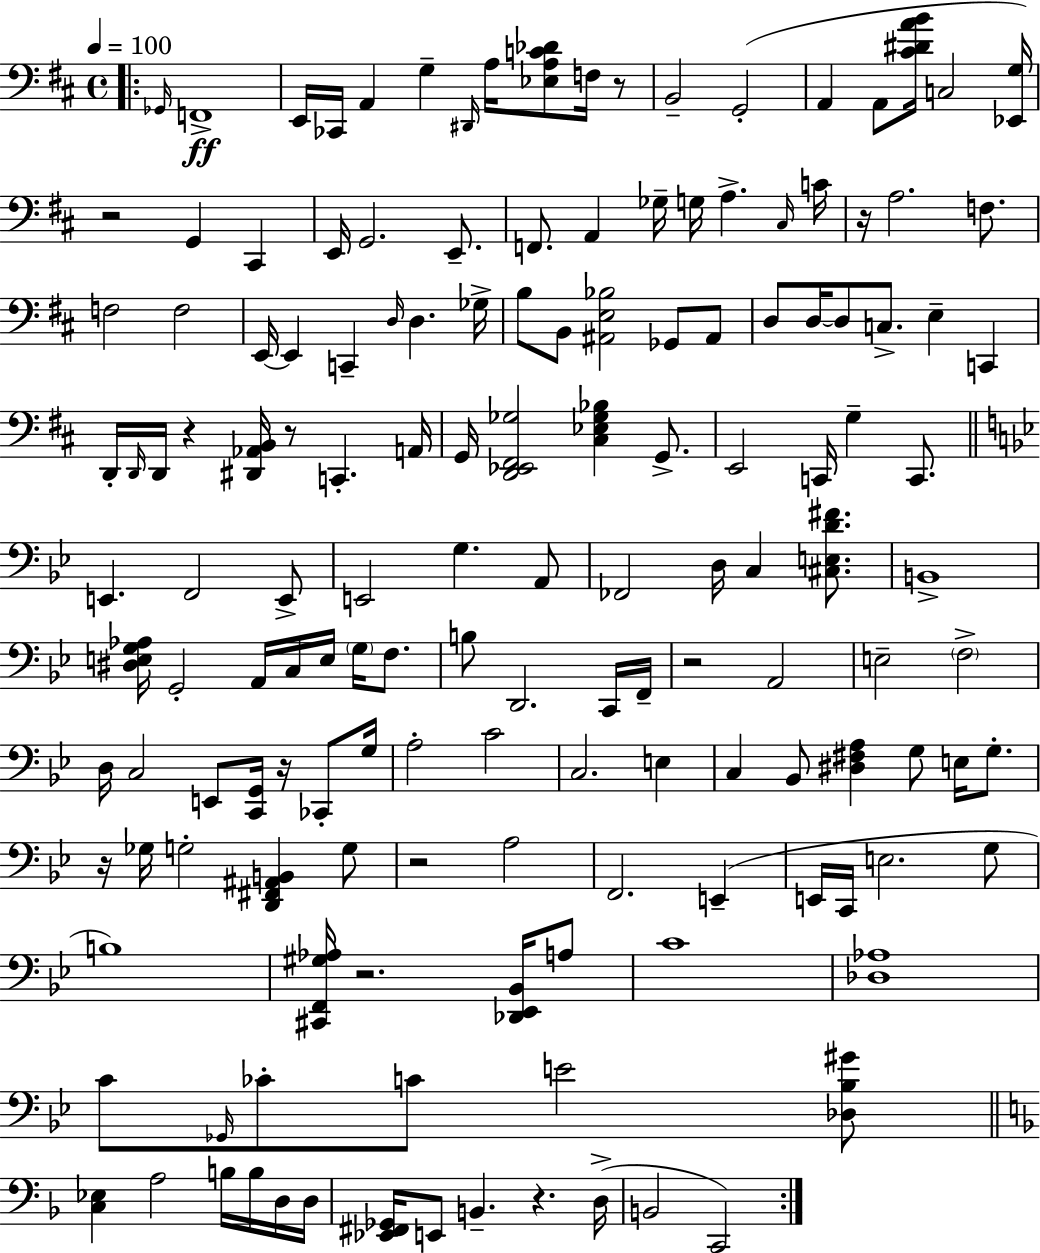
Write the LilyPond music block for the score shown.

{
  \clef bass
  \time 4/4
  \defaultTimeSignature
  \key d \major
  \tempo 4 = 100
  \repeat volta 2 { \bar ".|:" \grace { ges,16 }\ff f,1-> | e,16 ces,16 a,4 g4-- \grace { dis,16 } a16 <ees a c' des'>8 f16 r8 | b,2-- g,2-.( | a,4 a,8 <cis' dis' a' b'>16 c2 <ees, g>16) | \break r2 g,4 cis,4 | e,16 g,2. e,8.-- | f,8. a,4 ges16-- g16 a4.-> \grace { cis16 } c'16 | r16 a2. f8. | \break f2 f2 | e,16~ e,4 c,4-- \grace { d16 } d4. ges16-> | b8 b,8 <ais, e bes>2 ges,8 ais,8 | d8 d16~ d8 c8.-> e4-- c,4 | \break d,16-. \grace { d,16 } d,16 r4 <dis, aes, b,>16 r8 c,4.-. a,16 | g,16 <d, ees, fis, ges>2 <cis ees ges bes>4 g,8.-> | e,2 c,16 g4-- c,8. | \bar "||" \break \key bes \major e,4. f,2 e,8-> | e,2 g4. a,8 | fes,2 d16 c4 <cis e d' fis'>8. | b,1-> | \break <dis e g aes>16 g,2-. a,16 c16 e16 \parenthesize g16 f8. | b8 d,2. c,16 f,16-- | r2 a,2 | e2-- \parenthesize f2-> | \break d16 c2 e,8 <c, g,>16 r16 ces,8-. g16 | a2-. c'2 | c2. e4 | c4 bes,8 <dis fis a>4 g8 e16 g8.-. | \break r16 ges16 g2-. <d, fis, ais, b,>4 g8 | r2 a2 | f,2. e,4--( | e,16 c,16 e2. g8 | \break b1) | <cis, f, gis aes>16 r2. <des, ees, bes,>16 a8 | c'1 | <des aes>1 | \break c'8 \grace { ges,16 } ces'8-. c'8 e'2 <des bes gis'>8 | \bar "||" \break \key d \minor <c ees>4 a2 b16 b16 d16 d16 | <ees, fis, ges,>16 e,8 b,4.-- r4. d16->( | b,2 c,2) | }
}